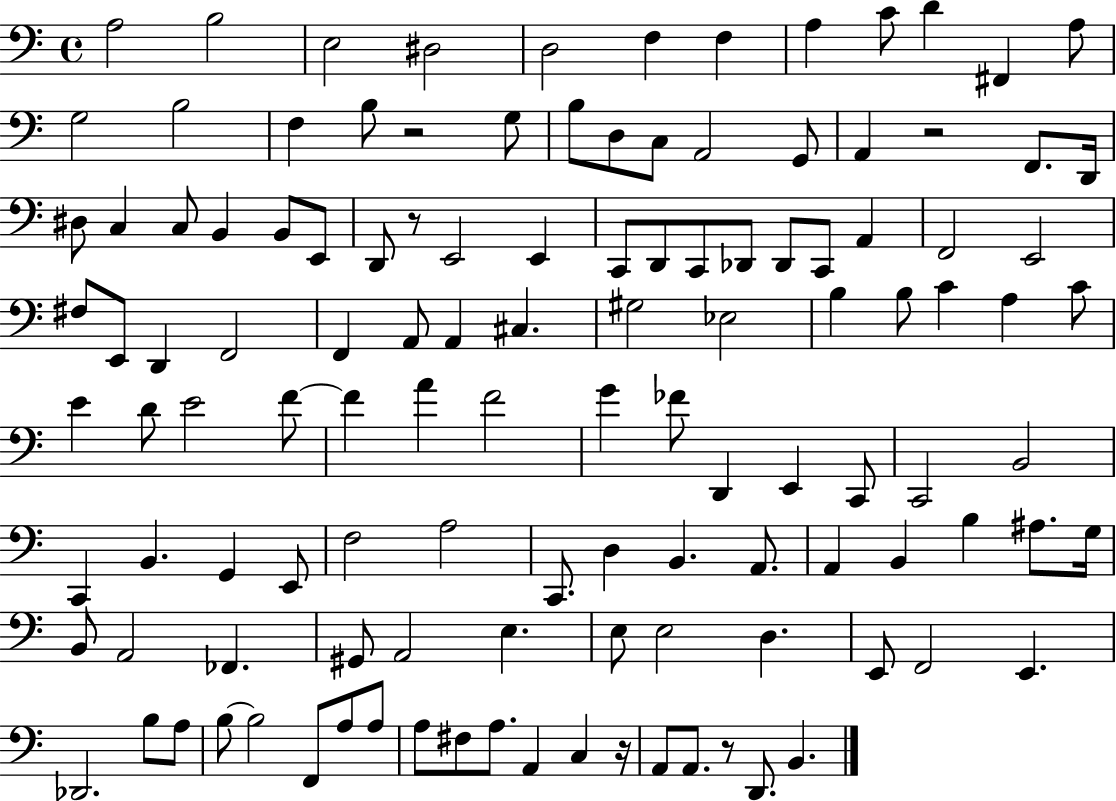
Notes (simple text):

A3/h B3/h E3/h D#3/h D3/h F3/q F3/q A3/q C4/e D4/q F#2/q A3/e G3/h B3/h F3/q B3/e R/h G3/e B3/e D3/e C3/e A2/h G2/e A2/q R/h F2/e. D2/s D#3/e C3/q C3/e B2/q B2/e E2/e D2/e R/e E2/h E2/q C2/e D2/e C2/e Db2/e Db2/e C2/e A2/q F2/h E2/h F#3/e E2/e D2/q F2/h F2/q A2/e A2/q C#3/q. G#3/h Eb3/h B3/q B3/e C4/q A3/q C4/e E4/q D4/e E4/h F4/e F4/q A4/q F4/h G4/q Fb4/e D2/q E2/q C2/e C2/h B2/h C2/q B2/q. G2/q E2/e F3/h A3/h C2/e. D3/q B2/q. A2/e. A2/q B2/q B3/q A#3/e. G3/s B2/e A2/h Fb2/q. G#2/e A2/h E3/q. E3/e E3/h D3/q. E2/e F2/h E2/q. Db2/h. B3/e A3/e B3/e B3/h F2/e A3/e A3/e A3/e F#3/e A3/e. A2/q C3/q R/s A2/e A2/e. R/e D2/e. B2/q.